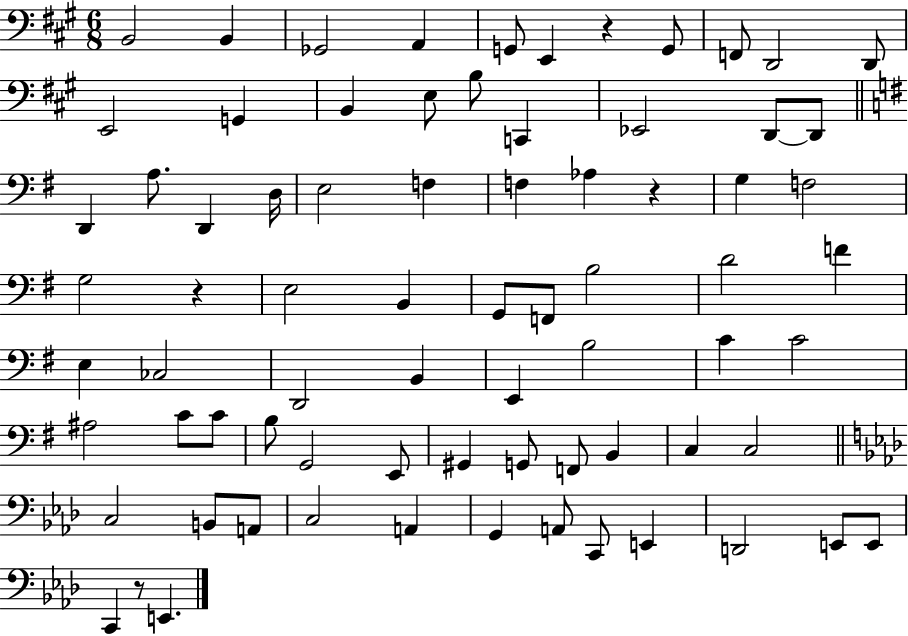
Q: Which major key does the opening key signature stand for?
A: A major